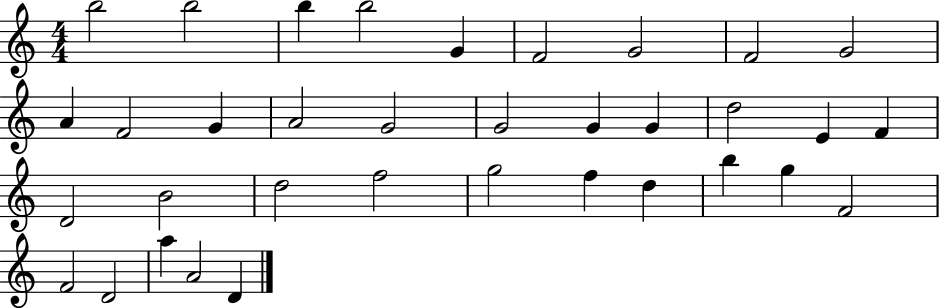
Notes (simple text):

B5/h B5/h B5/q B5/h G4/q F4/h G4/h F4/h G4/h A4/q F4/h G4/q A4/h G4/h G4/h G4/q G4/q D5/h E4/q F4/q D4/h B4/h D5/h F5/h G5/h F5/q D5/q B5/q G5/q F4/h F4/h D4/h A5/q A4/h D4/q